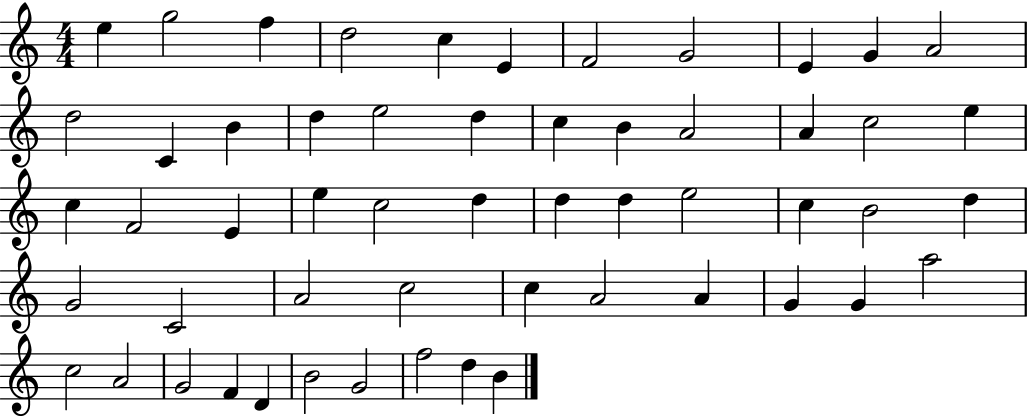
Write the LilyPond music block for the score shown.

{
  \clef treble
  \numericTimeSignature
  \time 4/4
  \key c \major
  e''4 g''2 f''4 | d''2 c''4 e'4 | f'2 g'2 | e'4 g'4 a'2 | \break d''2 c'4 b'4 | d''4 e''2 d''4 | c''4 b'4 a'2 | a'4 c''2 e''4 | \break c''4 f'2 e'4 | e''4 c''2 d''4 | d''4 d''4 e''2 | c''4 b'2 d''4 | \break g'2 c'2 | a'2 c''2 | c''4 a'2 a'4 | g'4 g'4 a''2 | \break c''2 a'2 | g'2 f'4 d'4 | b'2 g'2 | f''2 d''4 b'4 | \break \bar "|."
}